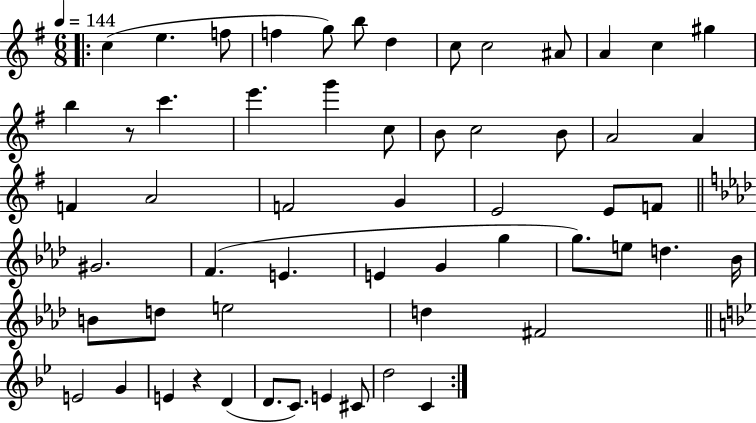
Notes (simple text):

C5/q E5/q. F5/e F5/q G5/e B5/e D5/q C5/e C5/h A#4/e A4/q C5/q G#5/q B5/q R/e C6/q. E6/q. G6/q C5/e B4/e C5/h B4/e A4/h A4/q F4/q A4/h F4/h G4/q E4/h E4/e F4/e G#4/h. F4/q. E4/q. E4/q G4/q G5/q G5/e. E5/e D5/q. Bb4/s B4/e D5/e E5/h D5/q F#4/h E4/h G4/q E4/q R/q D4/q D4/e. C4/e. E4/q C#4/e D5/h C4/q